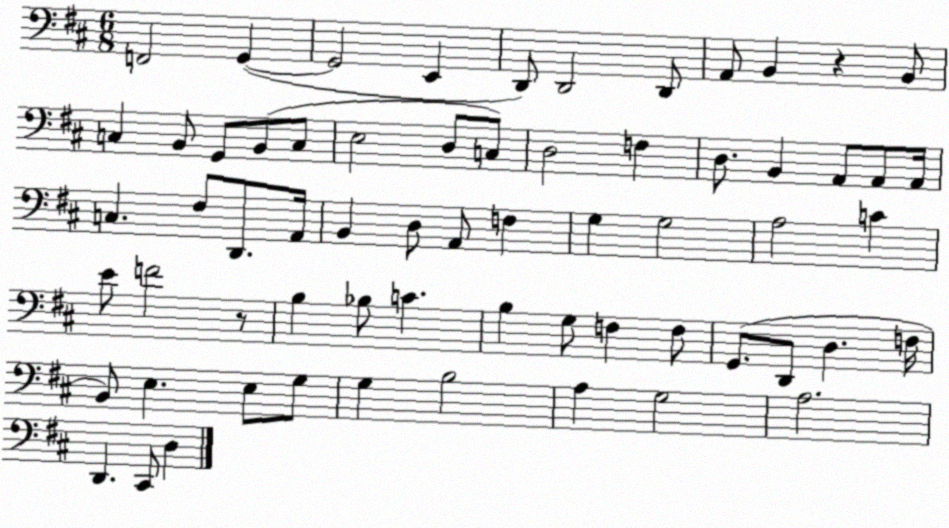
X:1
T:
M:6/8
L:1/8
K:D clef=bass
=F,,4 (G,,2- | G,,4 E,,2 | D,,) D,,4 D,, | A,, B,,2 z2 B,, |
=C,2 B,, G,, (B,, =C, | E,4 D, =C,) | D,4 =F,2 | D,3/2 B,,2 A,, A,, A,,/2 |
=C,3 F, D,,3/2 A,,/2 | B,,2 D, A,, =F,2 | G,2 G,4 | A,4 =C2 |
E =F4 z | B,2 _B, =C3 | B,2 G, =F,2 =F, | (G,,3/2 D,, D,3 =F,/2 |
B,,) E,3 E, G, | G,2 B,4 | A,2 G,4 | A,6 |
D,,3 C,, D,2 |]